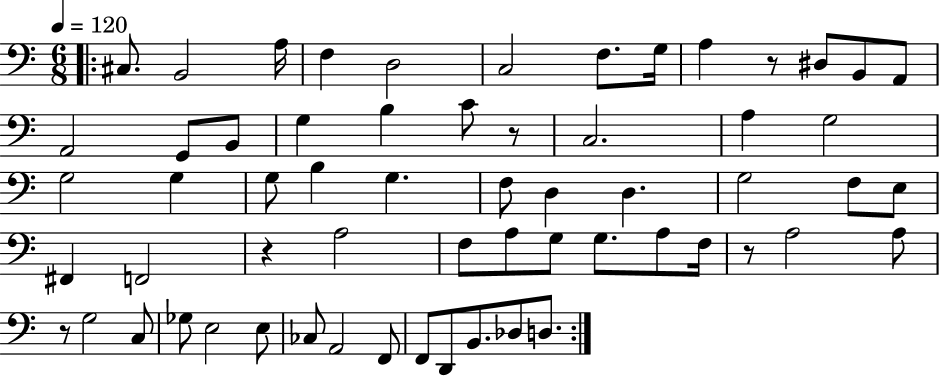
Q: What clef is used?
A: bass